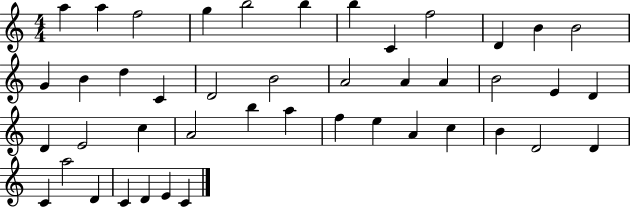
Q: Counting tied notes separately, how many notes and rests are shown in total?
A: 44